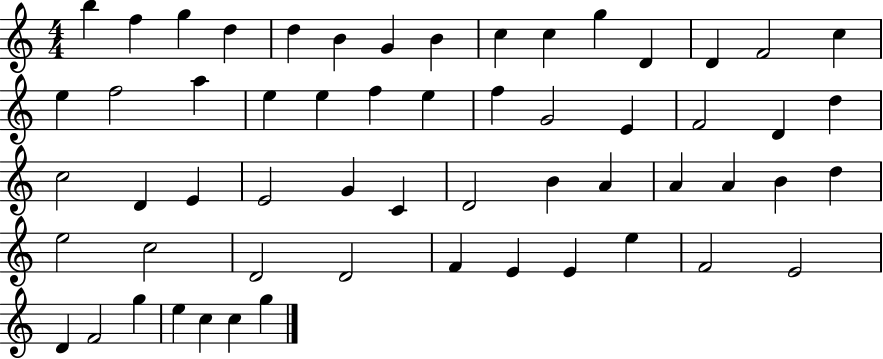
B5/q F5/q G5/q D5/q D5/q B4/q G4/q B4/q C5/q C5/q G5/q D4/q D4/q F4/h C5/q E5/q F5/h A5/q E5/q E5/q F5/q E5/q F5/q G4/h E4/q F4/h D4/q D5/q C5/h D4/q E4/q E4/h G4/q C4/q D4/h B4/q A4/q A4/q A4/q B4/q D5/q E5/h C5/h D4/h D4/h F4/q E4/q E4/q E5/q F4/h E4/h D4/q F4/h G5/q E5/q C5/q C5/q G5/q